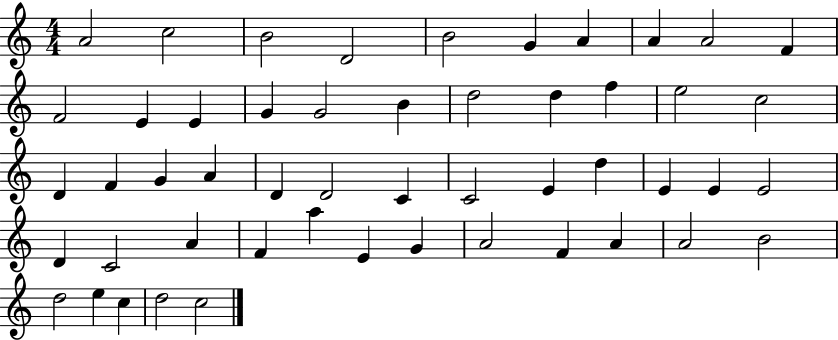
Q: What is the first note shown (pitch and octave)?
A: A4